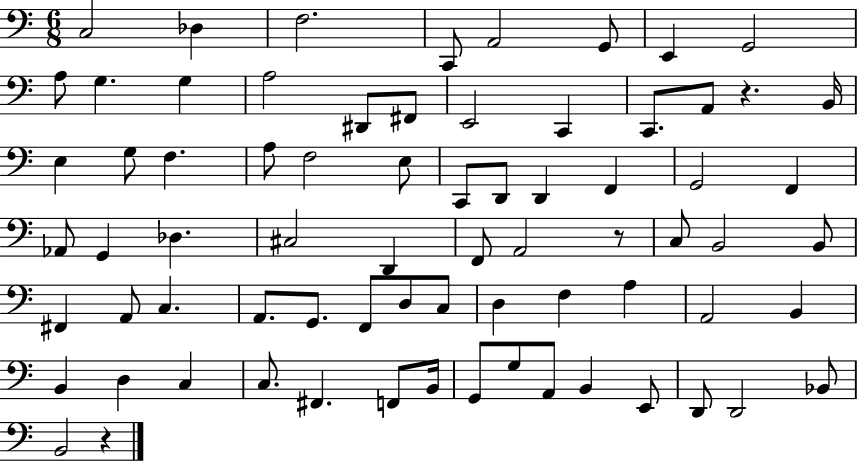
X:1
T:
M:6/8
L:1/8
K:C clef=bass
C,4 _D,2 | F,6 | C,, A,,4 G,, | E,,2 G,,4 |
A, G,3 G,2 | A,4 ^D,, ^F,, | E,,4 C,,2 | C,,3/2 A,, z3 B,,/2 |
E,2 G, F,3 | A, F,4 E, | C,, D,, D,,2 F,,2 | G,,4 F,,2 |
_A,, G,,2 _D,3 | ^C,4 D,,2 | F,, A,,4 z | C, B,,4 B,, |
^F,,2 A,, C,3 | A,,3/2 G,,3/2 F,, D, C, | D,2 F,2 A,2 | A,,4 B,,2 |
B,,2 D,2 C,2 | C,3/2 ^F,,3 =F,, B,,/2 | G,, G, A,, B,,2 E,, | D,, D,,4 _B,, |
B,,4 z2 |]